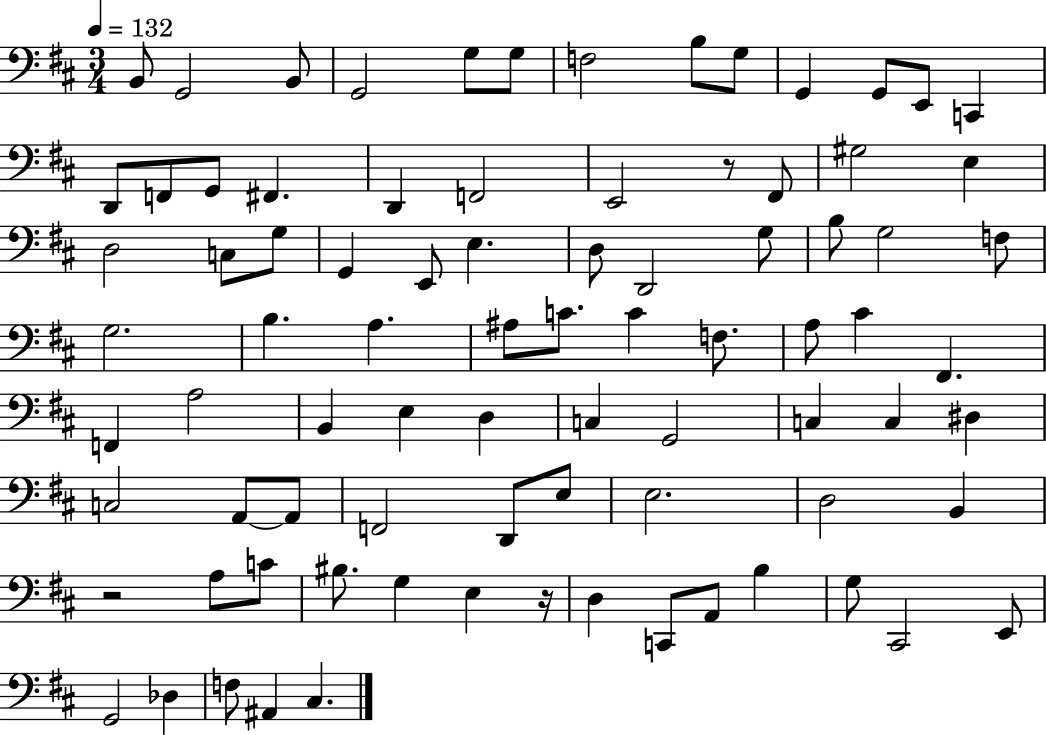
{
  \clef bass
  \numericTimeSignature
  \time 3/4
  \key d \major
  \tempo 4 = 132
  b,8 g,2 b,8 | g,2 g8 g8 | f2 b8 g8 | g,4 g,8 e,8 c,4 | \break d,8 f,8 g,8 fis,4. | d,4 f,2 | e,2 r8 fis,8 | gis2 e4 | \break d2 c8 g8 | g,4 e,8 e4. | d8 d,2 g8 | b8 g2 f8 | \break g2. | b4. a4. | ais8 c'8. c'4 f8. | a8 cis'4 fis,4. | \break f,4 a2 | b,4 e4 d4 | c4 g,2 | c4 c4 dis4 | \break c2 a,8~ a,8 | f,2 d,8 e8 | e2. | d2 b,4 | \break r2 a8 c'8 | bis8. g4 e4 r16 | d4 c,8 a,8 b4 | g8 cis,2 e,8 | \break g,2 des4 | f8 ais,4 cis4. | \bar "|."
}